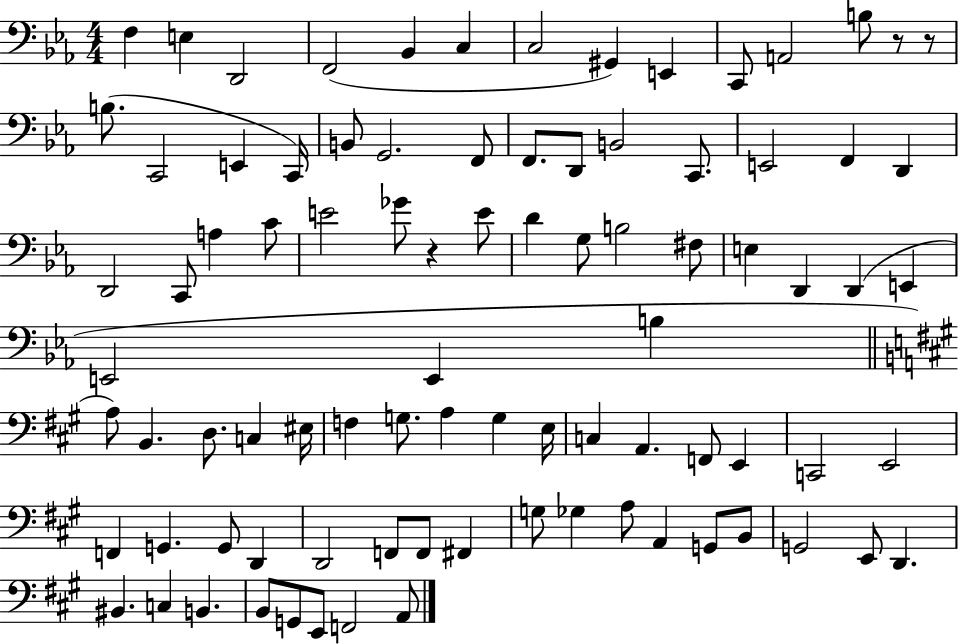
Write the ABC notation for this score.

X:1
T:
M:4/4
L:1/8
K:Eb clef=bass
F,2 =E,2 D,,4 | (F,,4 B,,2 C,2 | C,4 ^G,,2) =E,,2 | C,, =A,,4 =B, z z |
(=B,3/2 C,,4 =E,,2 C,,/2) | =B,, G,,6 F,, | F,,3/2 D,, =B,,4 C,,3/2 | =E,,4 F,,2 D,,2 |
D,,4 C,, =A,2 C | =E4 _G z2 =E | D2 G, =B,4 ^F, | =E,2 D,,2 (D,,2 =E,,2 |
=E,,4 =E,,2 =B,2 ||
K:A clef=bass
A,) B,,3 D,3/2 =C,2 ^E,/2 | =F,2 =G,3/2 A,2 =G,2 E,/2 | =C,2 A,,3 =F,, E,,2 | =C,,4 E,,4 |
=F,,2 =G,,3 =G,, D,,2 | D,,4 =F,, =F,, ^F,,2 | =G, _G,2 A, A,,2 =G,, B,, | =G,,4 E,, D,,3 |
^B,,3 =C,2 =B,,3 | B,, =G,, E,, =F,,4 A,, |]